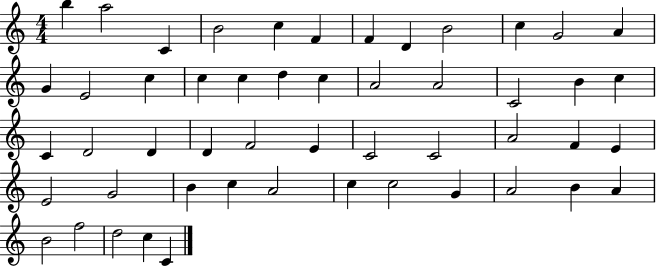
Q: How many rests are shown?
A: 0